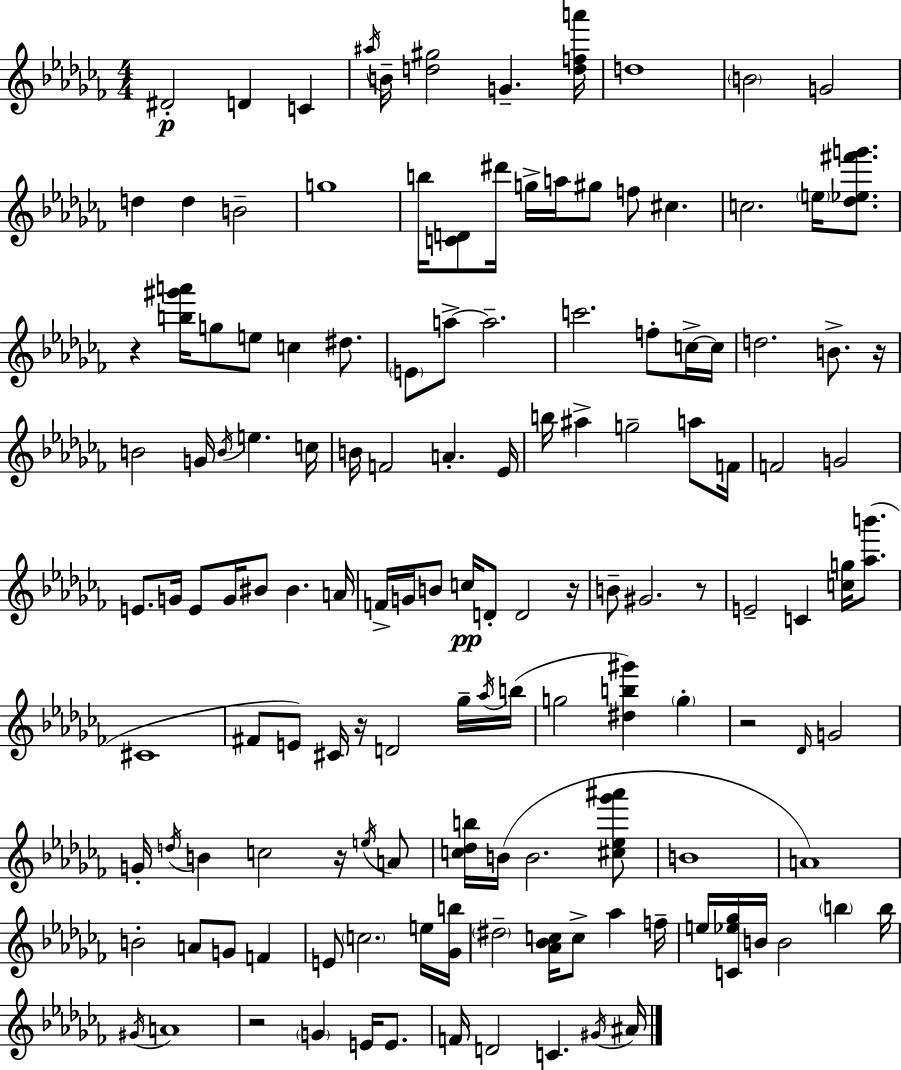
X:1
T:
M:4/4
L:1/8
K:Abm
!p!.^D4 =D2 =C2 | {/^a/2} !tenuto!=B/2 [=d^g]4 !tenuto!=G3 [=d=f=a']/2 | =d8 | =B4 =G4 |
=d2 =d2 !tenuto!=B4 | =g8 | =b/2 [=C=D] ^d'/2 !accent!=g/2 =a/2 ^g =f ^c3 | =c6 =e/2 [d_e^f'=g']3/2 |
z2 [=b^g'=a']/2 =g =e =c2 ^d3/2 | =E !accent!=a- !tenuto!=a6 | =c'6 .=f !accent!=c/2- =c/2 | =d6 !accent!=B3/2 z/2 |
=B4 =G/2 {/=B/2} =e3 =c/2 | =B/2 =F4 .=A3 E/2 | =b/2 !accent!^a2 !tenuto!=g4 =a =F/2 | =F4 =G4 |
=E3/2 =G/2 =E =G/2 ^B ^B3 =A/2 | !accent!=F/2 =G/2 =B !pp!=c/2 .=D =D4 z/2 | !tenuto!=B ^G6 z | !tenuto!=E4 =C2 [=c=g]/2 ([a=b']3/2 |
^C8 | ^F =E) ^C/2 z/2 =D4 !tenuto!g/2 {/a/2} (=b/2 | =g4 [^d=b^g']2) .=g2 | z4 {D/2} =G4 |
.=G/2 {/=d/2} =B2 =c4 z/2 {/=e/2} =A | [=cd=b]/2 (=B/2 =B6 [^ceg'^a'] | =B8 | =A8) |
.=B4 =A =G =F2 | =E =c6 =e/2 [G=b]/2 | !tenuto!^d4 [AB=c]/2 !accent!=c a2 !tenuto!=f/2 | =e/2 [=C_eg]/2 =B/2 =B4 =b2 =b/2 |
{/^G/2} =A8 | z4 =G2 =E/2 =E3/2 | =F/2 =D4 =C3 {/^G/2} ^A/2 |]